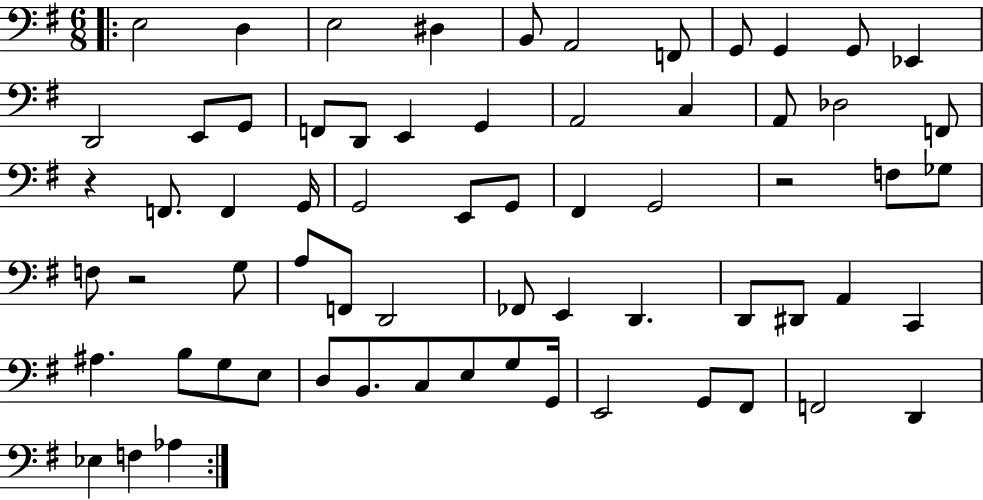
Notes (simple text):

E3/h D3/q E3/h D#3/q B2/e A2/h F2/e G2/e G2/q G2/e Eb2/q D2/h E2/e G2/e F2/e D2/e E2/q G2/q A2/h C3/q A2/e Db3/h F2/e R/q F2/e. F2/q G2/s G2/h E2/e G2/e F#2/q G2/h R/h F3/e Gb3/e F3/e R/h G3/e A3/e F2/e D2/h Fb2/e E2/q D2/q. D2/e D#2/e A2/q C2/q A#3/q. B3/e G3/e E3/e D3/e B2/e. C3/e E3/e G3/e G2/s E2/h G2/e F#2/e F2/h D2/q Eb3/q F3/q Ab3/q